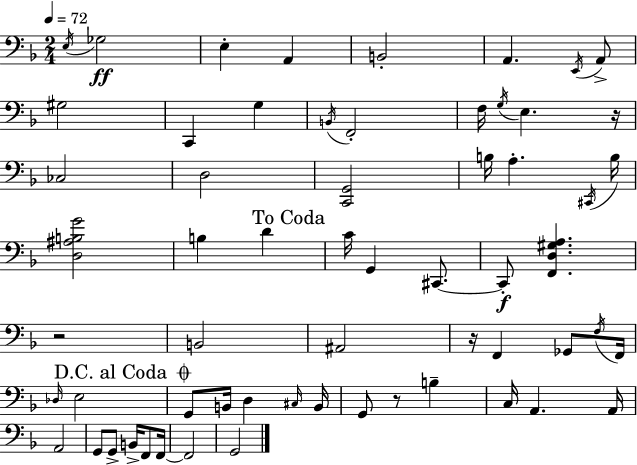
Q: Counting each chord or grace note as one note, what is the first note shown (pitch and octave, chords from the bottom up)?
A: E3